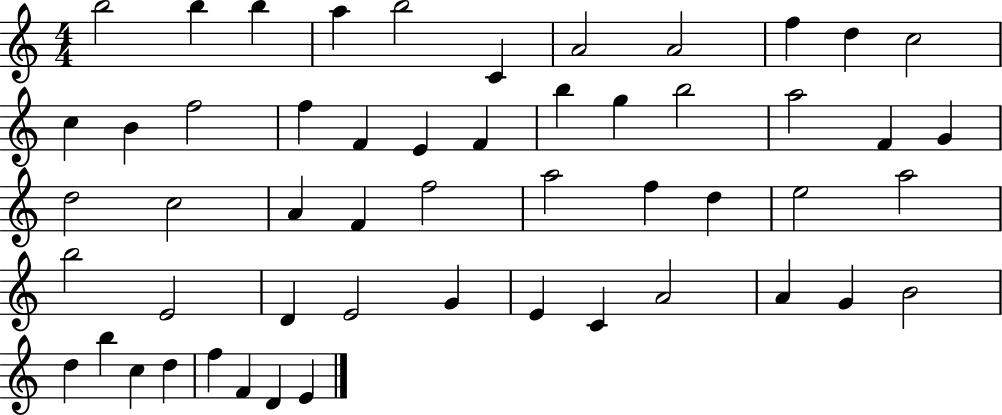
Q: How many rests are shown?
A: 0